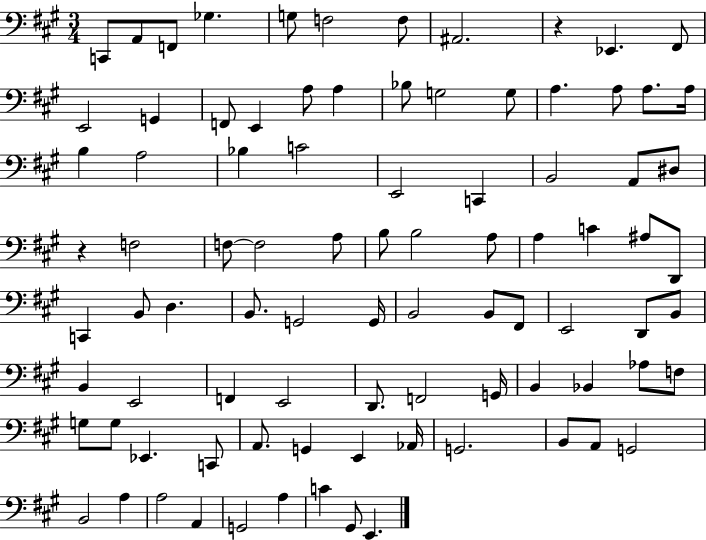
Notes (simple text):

C2/e A2/e F2/e Gb3/q. G3/e F3/h F3/e A#2/h. R/q Eb2/q. F#2/e E2/h G2/q F2/e E2/q A3/e A3/q Bb3/e G3/h G3/e A3/q. A3/e A3/e. A3/s B3/q A3/h Bb3/q C4/h E2/h C2/q B2/h A2/e D#3/e R/q F3/h F3/e F3/h A3/e B3/e B3/h A3/e A3/q C4/q A#3/e D2/e C2/q B2/e D3/q. B2/e. G2/h G2/s B2/h B2/e F#2/e E2/h D2/e B2/e B2/q E2/h F2/q E2/h D2/e. F2/h G2/s B2/q Bb2/q Ab3/e F3/e G3/e G3/e Eb2/q. C2/e A2/e. G2/q E2/q Ab2/s G2/h. B2/e A2/e G2/h B2/h A3/q A3/h A2/q G2/h A3/q C4/q G#2/e E2/q.